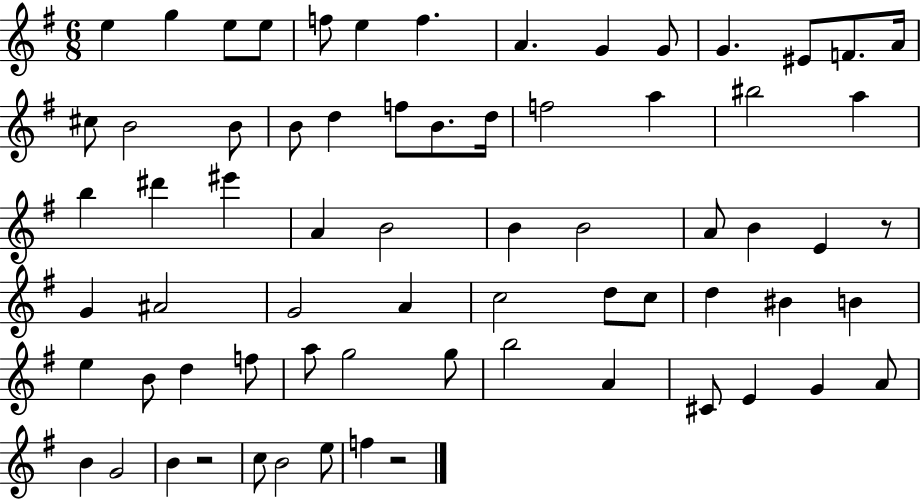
{
  \clef treble
  \numericTimeSignature
  \time 6/8
  \key g \major
  e''4 g''4 e''8 e''8 | f''8 e''4 f''4. | a'4. g'4 g'8 | g'4. eis'8 f'8. a'16 | \break cis''8 b'2 b'8 | b'8 d''4 f''8 b'8. d''16 | f''2 a''4 | bis''2 a''4 | \break b''4 dis'''4 eis'''4 | a'4 b'2 | b'4 b'2 | a'8 b'4 e'4 r8 | \break g'4 ais'2 | g'2 a'4 | c''2 d''8 c''8 | d''4 bis'4 b'4 | \break e''4 b'8 d''4 f''8 | a''8 g''2 g''8 | b''2 a'4 | cis'8 e'4 g'4 a'8 | \break b'4 g'2 | b'4 r2 | c''8 b'2 e''8 | f''4 r2 | \break \bar "|."
}